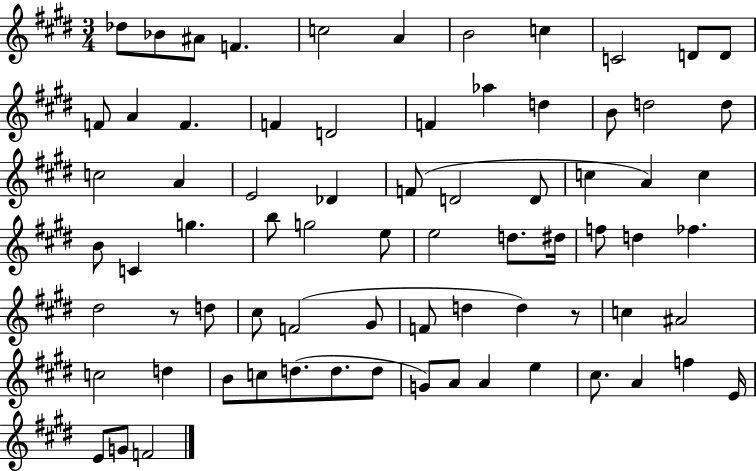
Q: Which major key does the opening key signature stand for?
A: E major